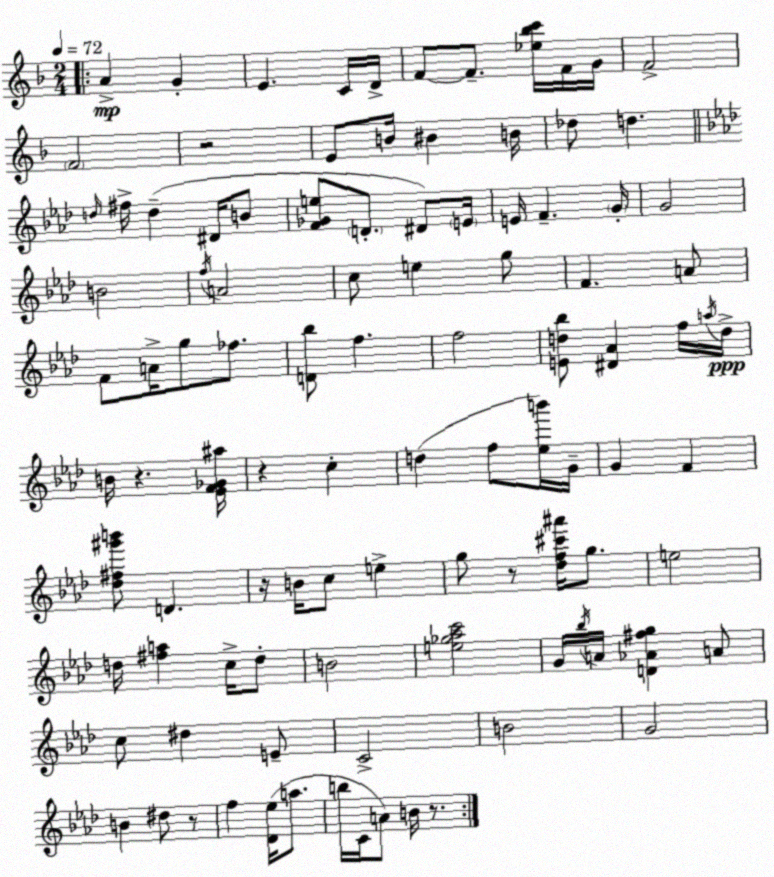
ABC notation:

X:1
T:
M:2/4
L:1/8
Q:1/4=72
K:Dm
|: !mp!!accent!A2 .G2 | E3 C/2 !accent!D/2 | F- !tenuto!F3/2 [_ebc']/2 F/2 G/2 | !accent!F4 |
F4 | z4 | E =B/2 ^B2 =B/2 | _d =d3 ||
K:Ab
{=d/2} !accent!^f/2 (!tenuto!=d2 ^D/2 =B | [F_G=e] .=D3/2 ^D) =E/2 | =E/2 !tenuto!F3 .G/2 | G4 |
=B4 | {/f/2} =A4 | c =e2 g | F3 =A |
F !accent!=A/2 g _f3/2 | [=Db] f3 | f4 | [=E=db] [^DA]2 f/2 {/=a/2} !ppp!!accent!=d/2 |
=B/2 z3 [EF_G^a]/2 | z2 .c2 | (=d2 f [e=b']/2) !tenuto!G/2 | G2 F2 |
[d^f^g'=b'] =D3 | z/2 =B/2 c !accent!=e2 | g z [df^c'^a']/2 g3/2 | =e4 |
=d/2 [^f=a]2 !accent!c/2 .=d | =B4 | [=e_gac']4 | G/2 {/b/2} =A/2 [=D_A^fg]2 =A |
c ^d2 !tenuto!=E | !accent!C4 | =B4 | G4 |
=B2 ^d z | f2 ([De]/2 =a3/2 | =b/2 C/2 =A) =B/2 z3/2 :|